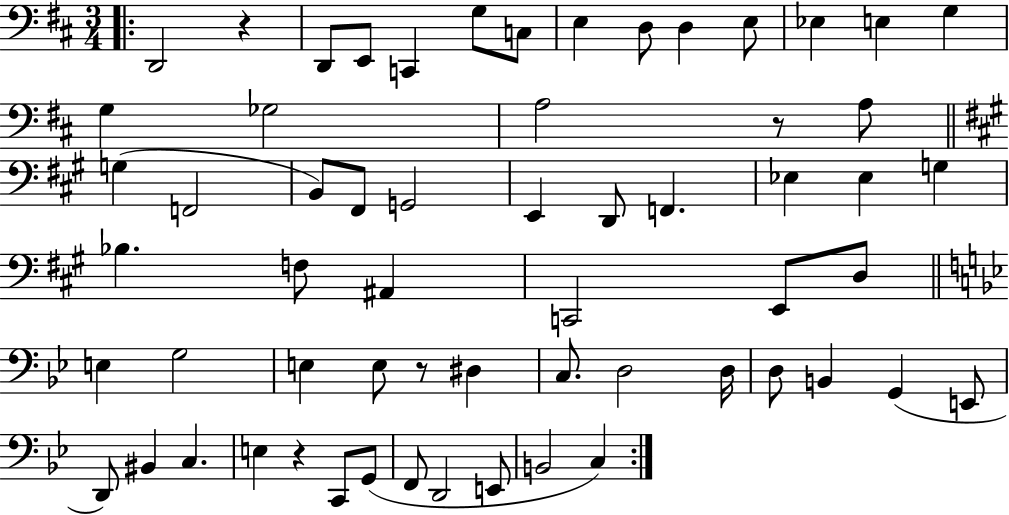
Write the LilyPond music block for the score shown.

{
  \clef bass
  \numericTimeSignature
  \time 3/4
  \key d \major
  \repeat volta 2 { \bar ".|:" d,2 r4 | d,8 e,8 c,4 g8 c8 | e4 d8 d4 e8 | ees4 e4 g4 | \break g4 ges2 | a2 r8 a8 | \bar "||" \break \key a \major g4( f,2 | b,8) fis,8 g,2 | e,4 d,8 f,4. | ees4 ees4 g4 | \break bes4. f8 ais,4 | c,2 e,8 d8 | \bar "||" \break \key bes \major e4 g2 | e4 e8 r8 dis4 | c8. d2 d16 | d8 b,4 g,4( e,8 | \break d,8) bis,4 c4. | e4 r4 c,8 g,8( | f,8 d,2 e,8 | b,2 c4) | \break }
}